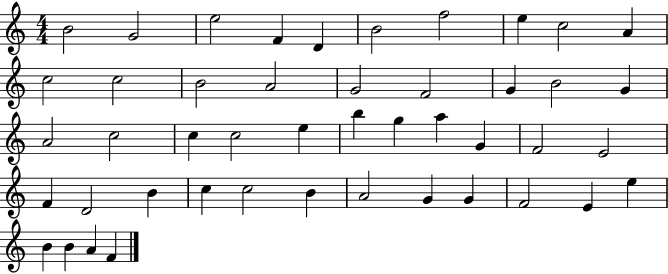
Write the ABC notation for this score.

X:1
T:
M:4/4
L:1/8
K:C
B4 G4 | e4 F2 D2 | B4 f4 | e2 c4 A2 |
c4 c4 | B4 A4 | G4 F4 | G2 B4 G2 |
A4 c4 | c2 c4 e2 | b2 g2 a2 G2 | F4 E4 |
F2 D4 B2 | c2 c4 B2 | A4 G2 G2 | F4 E2 e2 |
B2 B2 A2 F2 |]